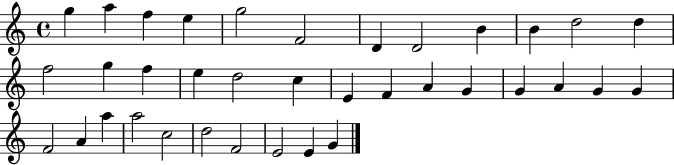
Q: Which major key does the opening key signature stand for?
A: C major